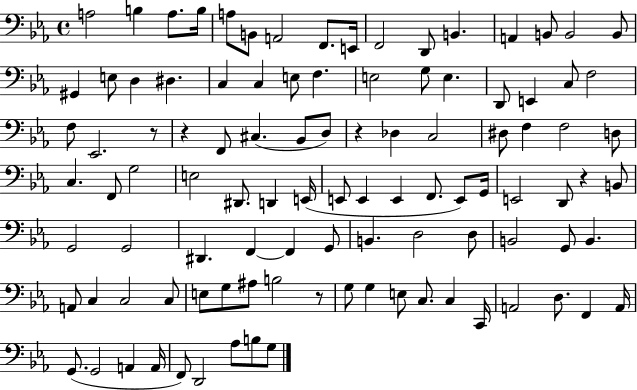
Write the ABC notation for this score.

X:1
T:
M:C
L:1/8
K:Eb clef=bass
=A,4 =B,2 =A,3/2 =B,/2 | =A, =B,, =A,,4 F,,3/2 =E,,/2 | F,,4 D,, =B,,3 | =A,,2 =B,, =B,,4 =B,, |
^G,,2 =E, D,2 ^D,3 | C,2 C,2 =E, F,3 | =E,4 G, =E,3 | D,, =E,,2 C, F,4 |
F, E,,6 z | z2 F,, (^C,3 B,, D,) | z2 _D,2 C,4 | ^D, F,2 F,4 =D, |
C,3 F,, G,4 | =E,4 ^D,,3/2 =D,,2 (=E,,/2 | =E,, =E,,2 =E,,2 F,,3/2 =E,,) G,,/2 | =E,,4 D,, z2 =B,, |
G,,4 G,,4 | ^D,,3 F,,2- F,,2 G,, | =B,,3 D,4 D, | =B,,4 G,, =B,,3 |
=A,, C,2 C,4 C, | =E, G, ^A, =B,4 z | G, G,2 =E, C,3/2 C,2 C,,/2 | =A,,4 D,3/2 F,,2 =A,,/2 |
(G,,3/2 G,,4 =A,,2 =A,,/2 | F,,) D,,4 A, =B, G, |]